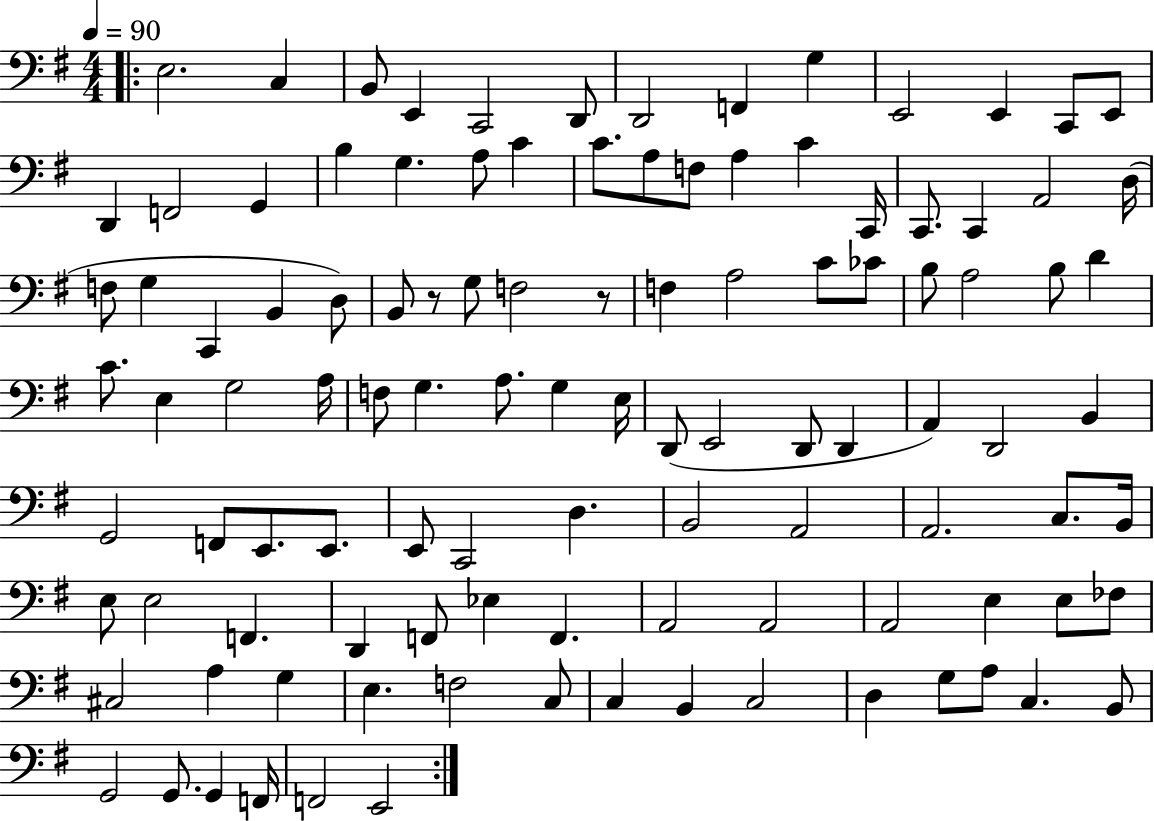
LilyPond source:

{
  \clef bass
  \numericTimeSignature
  \time 4/4
  \key g \major
  \tempo 4 = 90
  \repeat volta 2 { \bar ".|:" e2. c4 | b,8 e,4 c,2 d,8 | d,2 f,4 g4 | e,2 e,4 c,8 e,8 | \break d,4 f,2 g,4 | b4 g4. a8 c'4 | c'8. a8 f8 a4 c'4 c,16 | c,8. c,4 a,2 d16( | \break f8 g4 c,4 b,4 d8) | b,8 r8 g8 f2 r8 | f4 a2 c'8 ces'8 | b8 a2 b8 d'4 | \break c'8. e4 g2 a16 | f8 g4. a8. g4 e16 | d,8( e,2 d,8 d,4 | a,4) d,2 b,4 | \break g,2 f,8 e,8. e,8. | e,8 c,2 d4. | b,2 a,2 | a,2. c8. b,16 | \break e8 e2 f,4. | d,4 f,8 ees4 f,4. | a,2 a,2 | a,2 e4 e8 fes8 | \break cis2 a4 g4 | e4. f2 c8 | c4 b,4 c2 | d4 g8 a8 c4. b,8 | \break g,2 g,8. g,4 f,16 | f,2 e,2 | }
}